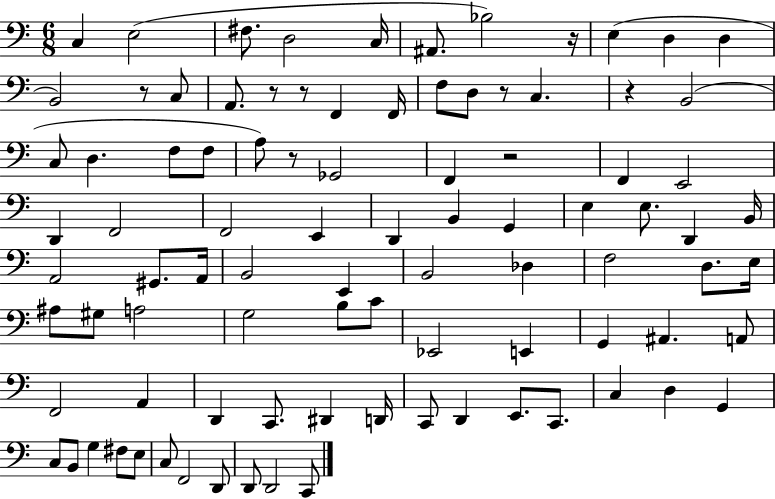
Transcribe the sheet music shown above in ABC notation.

X:1
T:
M:6/8
L:1/8
K:C clef=bass
C,2 (E,4 | ^F,3/2 D,4 C,/2 | ^A,,3/2 _B,4) z/2 | (E,2 D,2 D,2 |
B,,4) z C, | A,,3/2 z z F,,2 F,,/2 | F, D, z C,3 | z2 (B,,4 |
C, D,3 F, F, | A,) z _G,,4 | F,,2 z4 | F,,2 E,,4 |
D,,2 F,,4 | F,,4 E,,2 | D,,2 B,,2 G,,2 | E,2 E,3/2 D,,2 B,,/2 |
A,,4 ^G,,3/2 A,,/2 | B,,4 E,,2 | B,,4 _D,2 | F,4 D,3/2 E,/2 |
^A, ^G, =A,4 | G,4 B, C | _E,,4 =E,,2 | G,,2 ^A,,3 =A,, |
F,,4 A,,2 | D,,2 C,,3/2 ^D,,2 =D,,/2 | C,, D,,2 E,,3/2 C,,3/2 | C,2 D,2 G,,2 |
C, B,, G,2 ^F, E, | C, F,,4 D,, | D,, D,,4 C,, |]